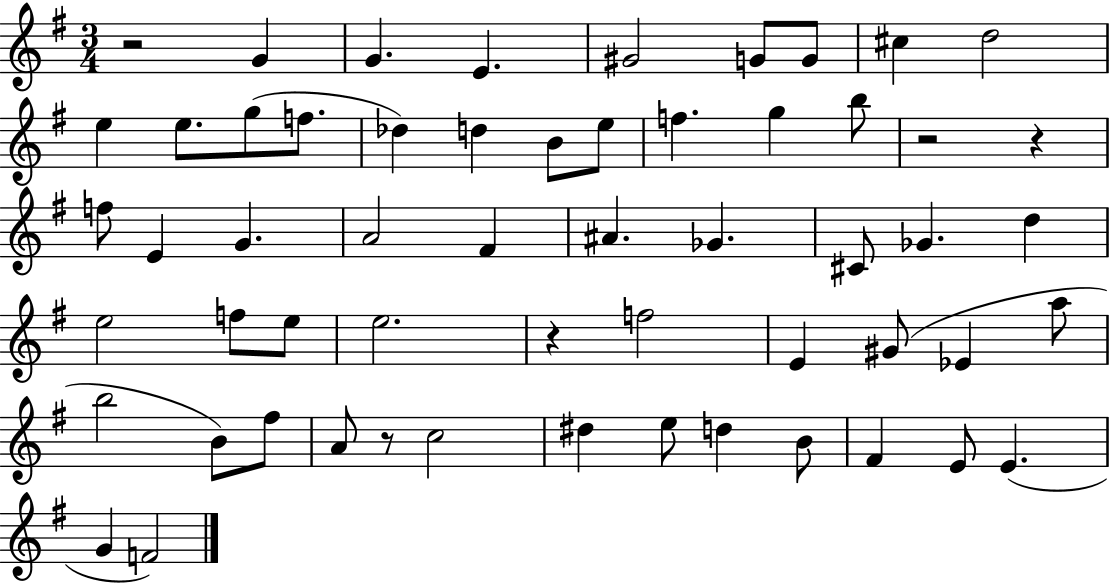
{
  \clef treble
  \numericTimeSignature
  \time 3/4
  \key g \major
  r2 g'4 | g'4. e'4. | gis'2 g'8 g'8 | cis''4 d''2 | \break e''4 e''8. g''8( f''8. | des''4) d''4 b'8 e''8 | f''4. g''4 b''8 | r2 r4 | \break f''8 e'4 g'4. | a'2 fis'4 | ais'4. ges'4. | cis'8 ges'4. d''4 | \break e''2 f''8 e''8 | e''2. | r4 f''2 | e'4 gis'8( ees'4 a''8 | \break b''2 b'8) fis''8 | a'8 r8 c''2 | dis''4 e''8 d''4 b'8 | fis'4 e'8 e'4.( | \break g'4 f'2) | \bar "|."
}